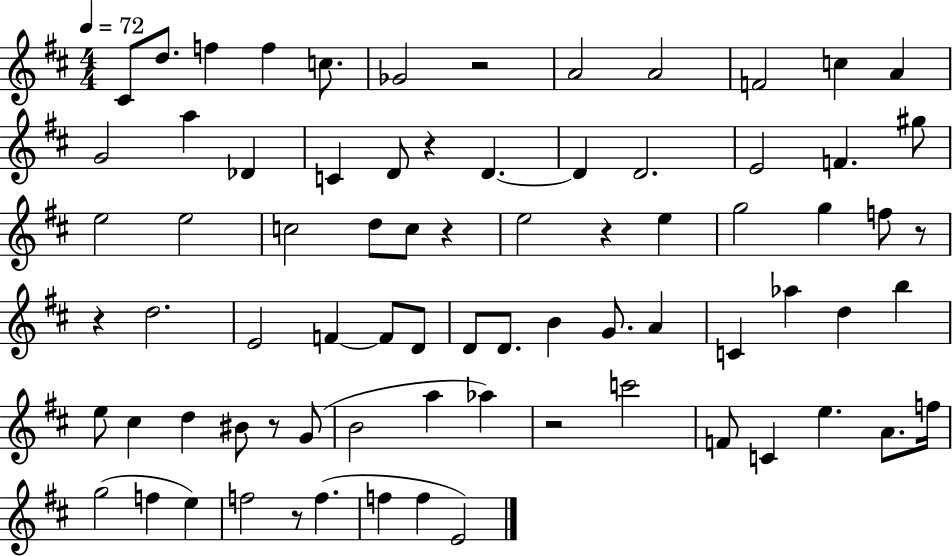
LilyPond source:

{
  \clef treble
  \numericTimeSignature
  \time 4/4
  \key d \major
  \tempo 4 = 72
  cis'8 d''8. f''4 f''4 c''8. | ges'2 r2 | a'2 a'2 | f'2 c''4 a'4 | \break g'2 a''4 des'4 | c'4 d'8 r4 d'4.~ | d'4 d'2. | e'2 f'4. gis''8 | \break e''2 e''2 | c''2 d''8 c''8 r4 | e''2 r4 e''4 | g''2 g''4 f''8 r8 | \break r4 d''2. | e'2 f'4~ f'8 d'8 | d'8 d'8. b'4 g'8. a'4 | c'4 aes''4 d''4 b''4 | \break e''8 cis''4 d''4 bis'8 r8 g'8( | b'2 a''4 aes''4) | r2 c'''2 | f'8 c'4 e''4. a'8. f''16 | \break g''2( f''4 e''4) | f''2 r8 f''4.( | f''4 f''4 e'2) | \bar "|."
}